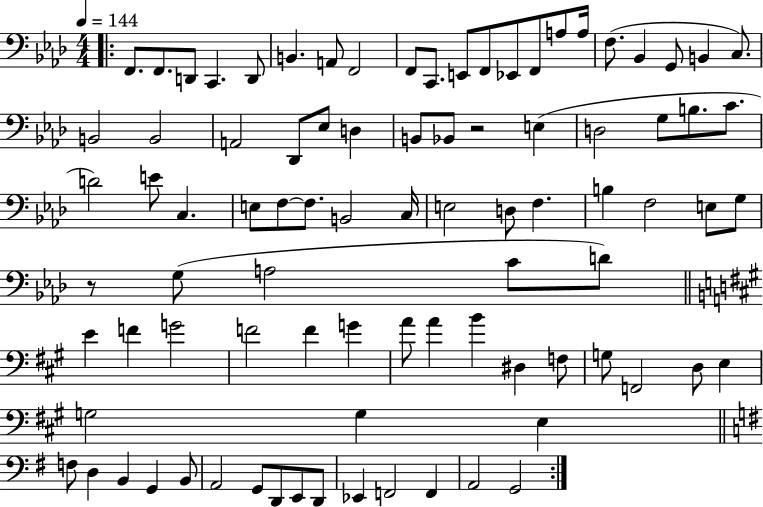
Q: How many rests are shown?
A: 2